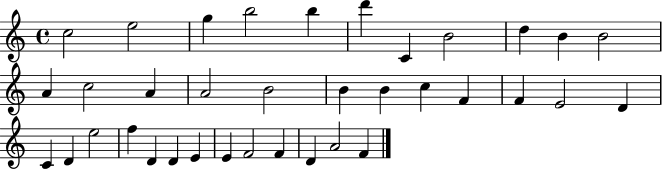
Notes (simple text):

C5/h E5/h G5/q B5/h B5/q D6/q C4/q B4/h D5/q B4/q B4/h A4/q C5/h A4/q A4/h B4/h B4/q B4/q C5/q F4/q F4/q E4/h D4/q C4/q D4/q E5/h F5/q D4/q D4/q E4/q E4/q F4/h F4/q D4/q A4/h F4/q